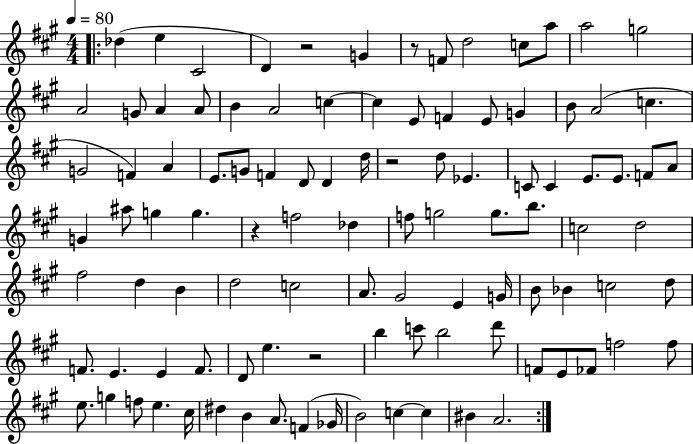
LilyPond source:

{
  \clef treble
  \numericTimeSignature
  \time 4/4
  \key a \major
  \tempo 4 = 80
  \repeat volta 2 { \bar ".|:" des''4( e''4 cis'2 | d'4) r2 g'4 | r8 f'8 d''2 c''8 a''8 | a''2 g''2 | \break a'2 g'8 a'4 a'8 | b'4 a'2 c''4~ | c''4 e'8 f'4 e'8 g'4 | b'8 a'2( c''4. | \break g'2 f'4) a'4 | e'8. g'8 f'4 d'8 d'4 d''16 | r2 d''8 ees'4. | c'8 c'4 e'8. e'8. f'8 a'8 | \break g'4 ais''8 g''4 g''4. | r4 f''2 des''4 | f''8 g''2 g''8. b''8. | c''2 d''2 | \break fis''2 d''4 b'4 | d''2 c''2 | a'8. gis'2 e'4 g'16 | b'8 bes'4 c''2 d''8 | \break f'8. e'4. e'4 f'8. | d'8 e''4. r2 | b''4 c'''8 b''2 d'''8 | f'8 e'8 fes'8 f''2 f''8 | \break e''8. g''4 f''8 e''4. cis''16 | dis''4 b'4 a'8. f'4( ges'16 | b'2) c''4~ c''4 | bis'4 a'2. | \break }
}